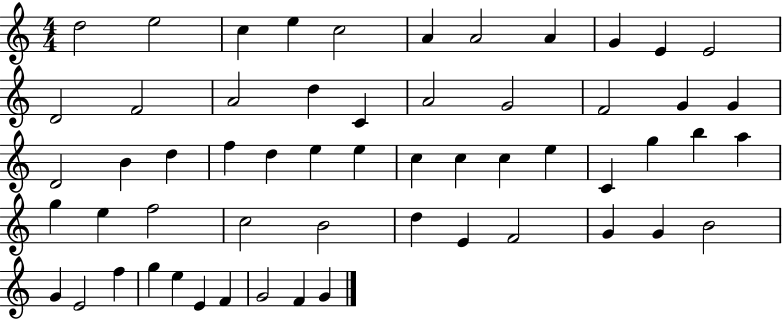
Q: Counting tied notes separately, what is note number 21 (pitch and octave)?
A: G4